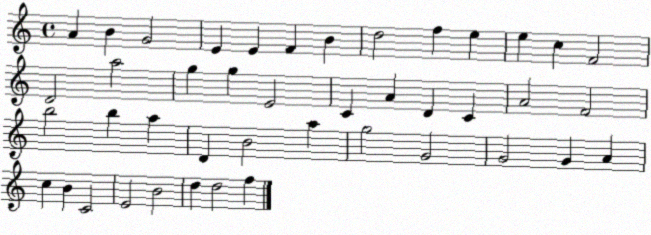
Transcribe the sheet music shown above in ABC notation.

X:1
T:
M:C
L:1/8
K:C
A2 B2 G4 | E2 E2 F2 B2 | d4 f2 e2 | e2 c2 F4 |
D4 a4 | g2 g2 E4 | C2 A2 D2 C2 | A4 F4 |
b4 b2 a2 | D2 B4 a2 | g4 G4 | G4 G2 A2 |
c2 B2 C4 | E4 B4 | d2 d4 f2 |]